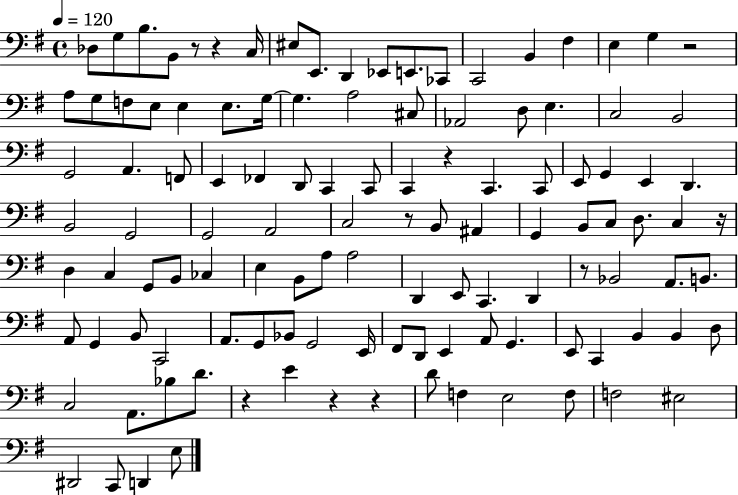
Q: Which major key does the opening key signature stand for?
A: G major